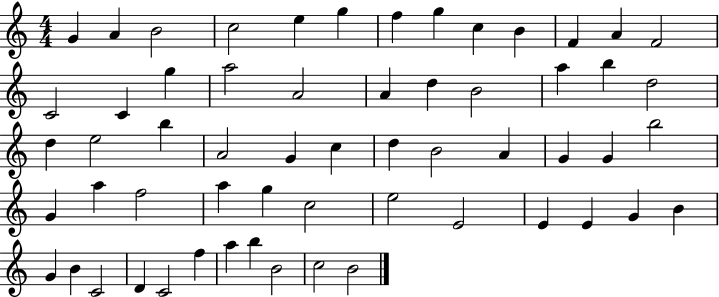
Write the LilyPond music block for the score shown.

{
  \clef treble
  \numericTimeSignature
  \time 4/4
  \key c \major
  g'4 a'4 b'2 | c''2 e''4 g''4 | f''4 g''4 c''4 b'4 | f'4 a'4 f'2 | \break c'2 c'4 g''4 | a''2 a'2 | a'4 d''4 b'2 | a''4 b''4 d''2 | \break d''4 e''2 b''4 | a'2 g'4 c''4 | d''4 b'2 a'4 | g'4 g'4 b''2 | \break g'4 a''4 f''2 | a''4 g''4 c''2 | e''2 e'2 | e'4 e'4 g'4 b'4 | \break g'4 b'4 c'2 | d'4 c'2 f''4 | a''4 b''4 b'2 | c''2 b'2 | \break \bar "|."
}